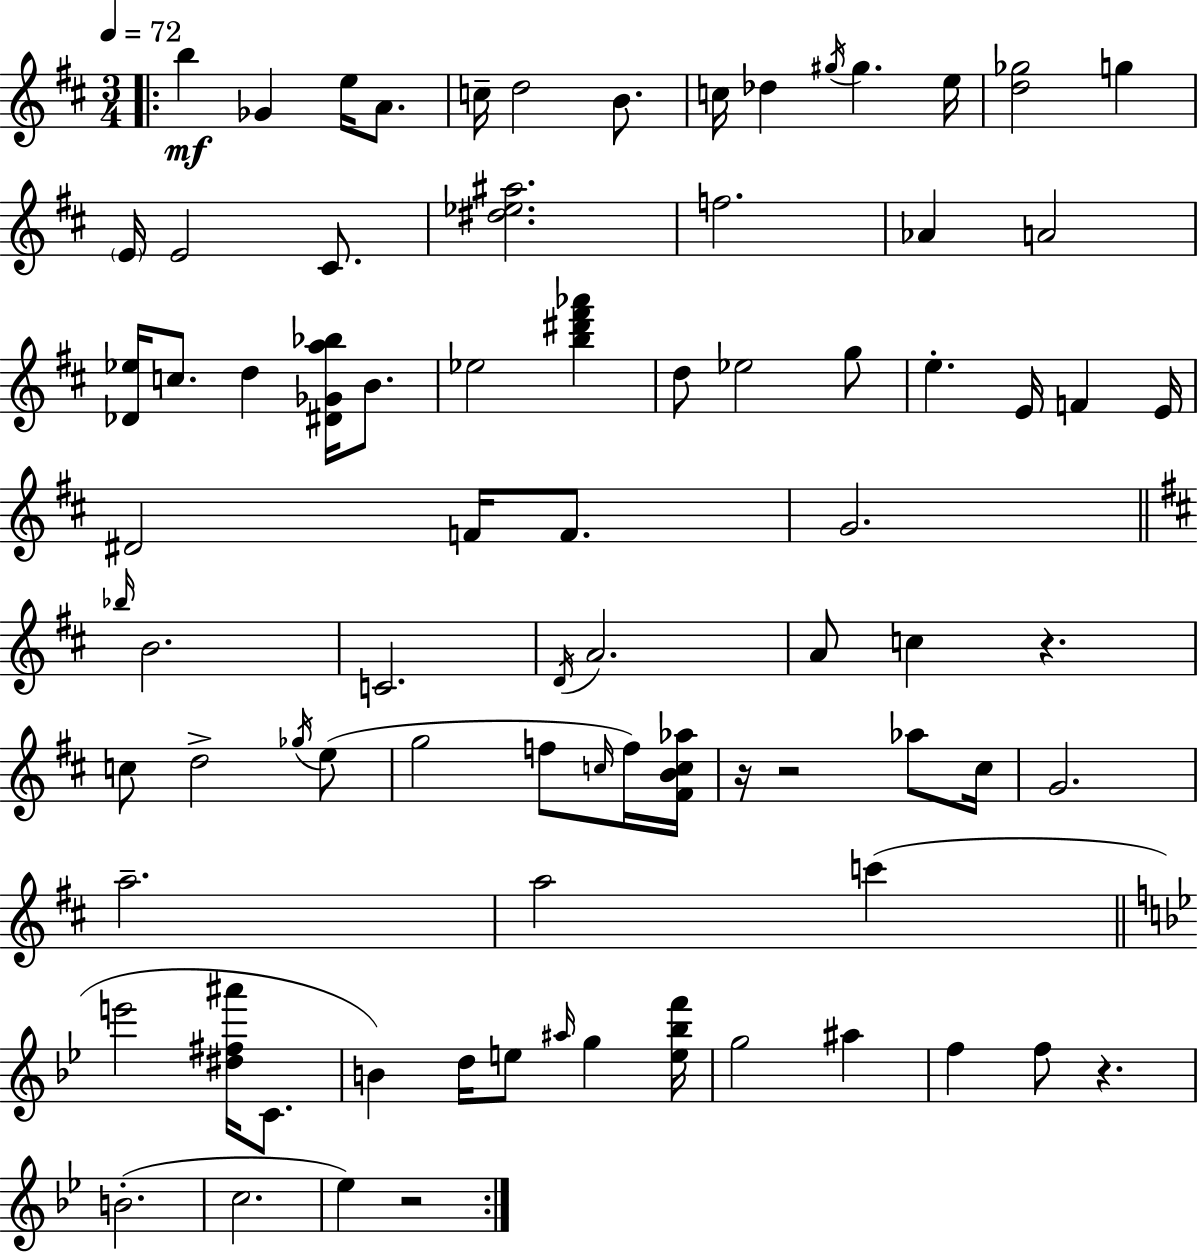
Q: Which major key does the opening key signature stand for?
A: D major